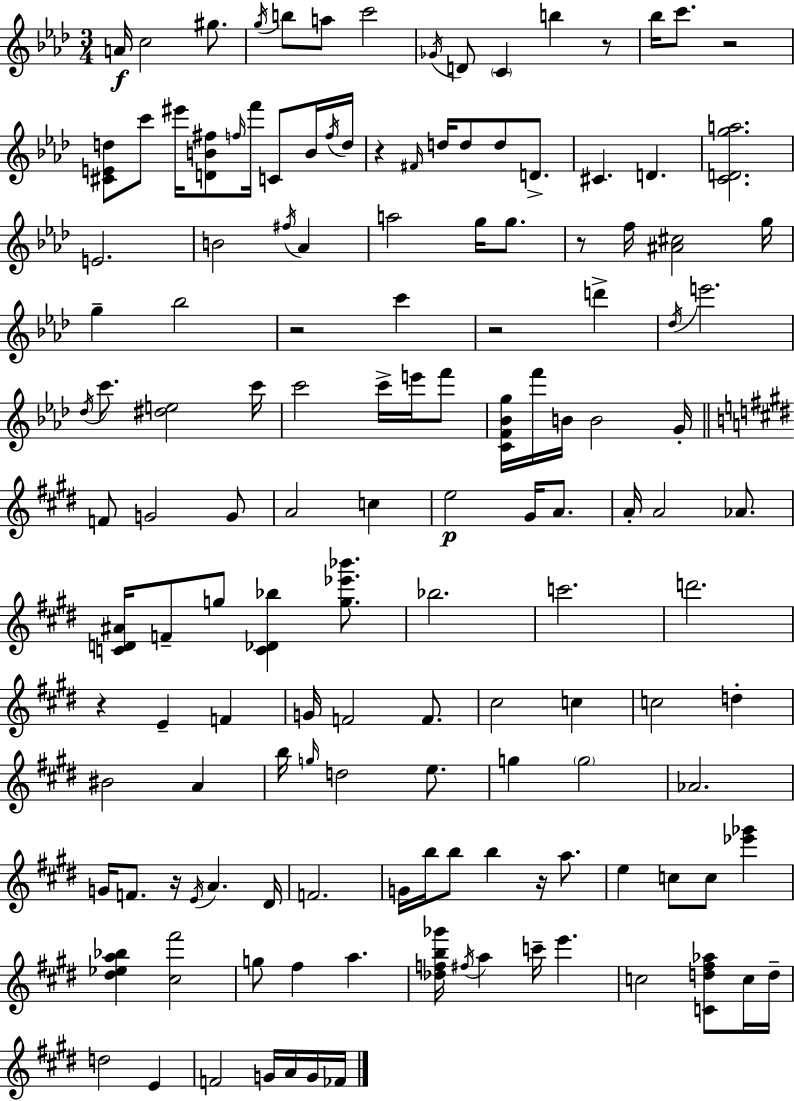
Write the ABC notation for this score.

X:1
T:
M:3/4
L:1/8
K:Ab
!f!=A/2 c4 ^g3/2 | {/g/2} =b =a c'4 | {/_G/2} =D C2 =b2 z | b/2 c'3/2 z4 |
[^C=E=d] =c' ^e'/2 [=D=B^f] {=f/2} =f'/2 =C =B/2 {/=f/2} =d/2 | z2 {^F/2} =d/2 =d =d !accent!=D3/2 | ^C3 =D3 | [C=Dg=a]6 |
=E6 | =B4 {/^f/2} A2 | =a4 g/2 g3/2 | z f/2 [^A^c]4 g/2 |
!tenuto!g2 b4 | z4 c'2 | z4 !accent!=d'2 | {/d/2} =e'6 |
{/d/2} c'3/2 [^d=e]4 c'/2 | c'4 !accent!c'/2 =e'/2 f' | [CFBg]/2 f'/2 =B/2 =B4 .G/2 ||
K:E
=F =G4 =G | A4 =c2 | !p!e4 G/2 A3/2 | .A/2 A4 _A3/2 |
[=C=D^A]/2 !tenuto!=F =g [=C_D_b]2 [=g_e'_b']3/2 | _b6 | =c'6 | =d'6 |
z2 !tenuto!E2 =F2 | =G/2 =F4 =F3/2 | c4 =c2 | =c4 .=d2 |
^B4 A2 | b/2 {=g/2} =d4 e3/2 | =g2 =g4 | _A6 |
=G/2 =F3/2 z/2 {/E/2} A3 D/2 | =F6 | =G/2 b/2 b b2 z/2 a3/2 | e2 =c =c [_e'_g']2 |
[d_ea_b]2 [cf']4 | =g f2 a3 | [_d=fb_g']/2 {/^f/2} a2 !tenuto!=c'/2 e'3 | =c4 [=C=df_a] =c/2 !tenuto!=d/2 |
=d4 E2 | =F4 =G/2 A/2 =G/2 _F/2 |]